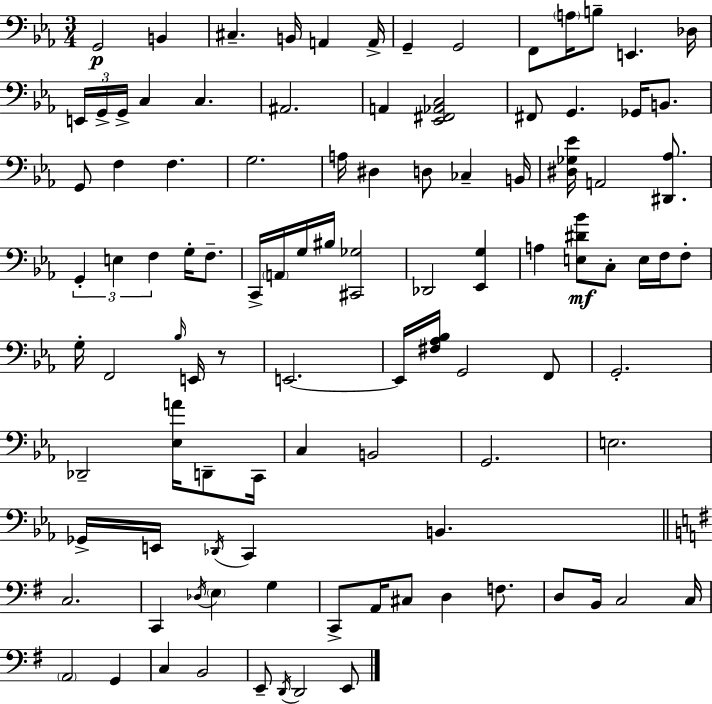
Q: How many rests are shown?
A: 1